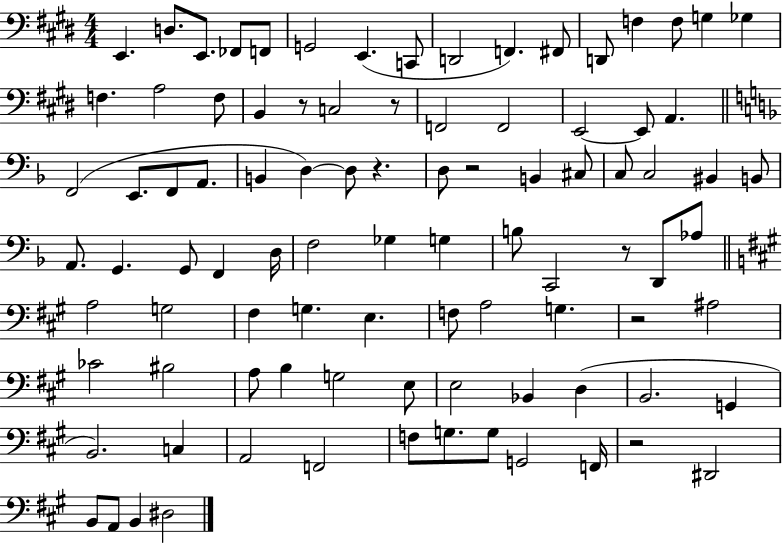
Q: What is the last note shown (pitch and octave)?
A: D#3